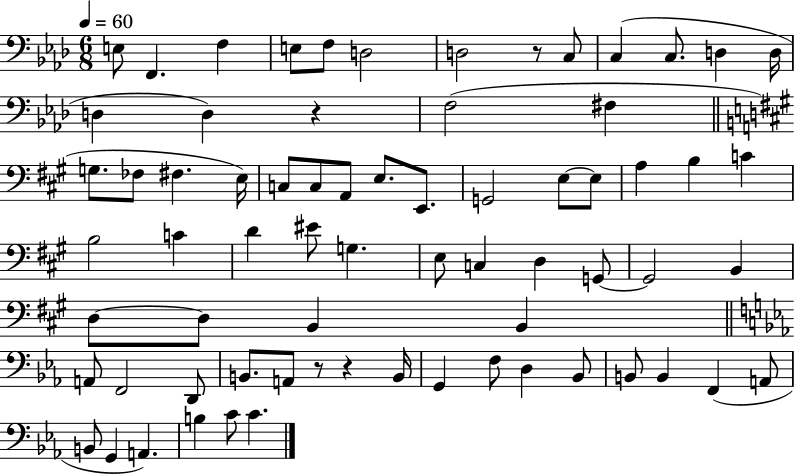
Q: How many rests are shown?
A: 4